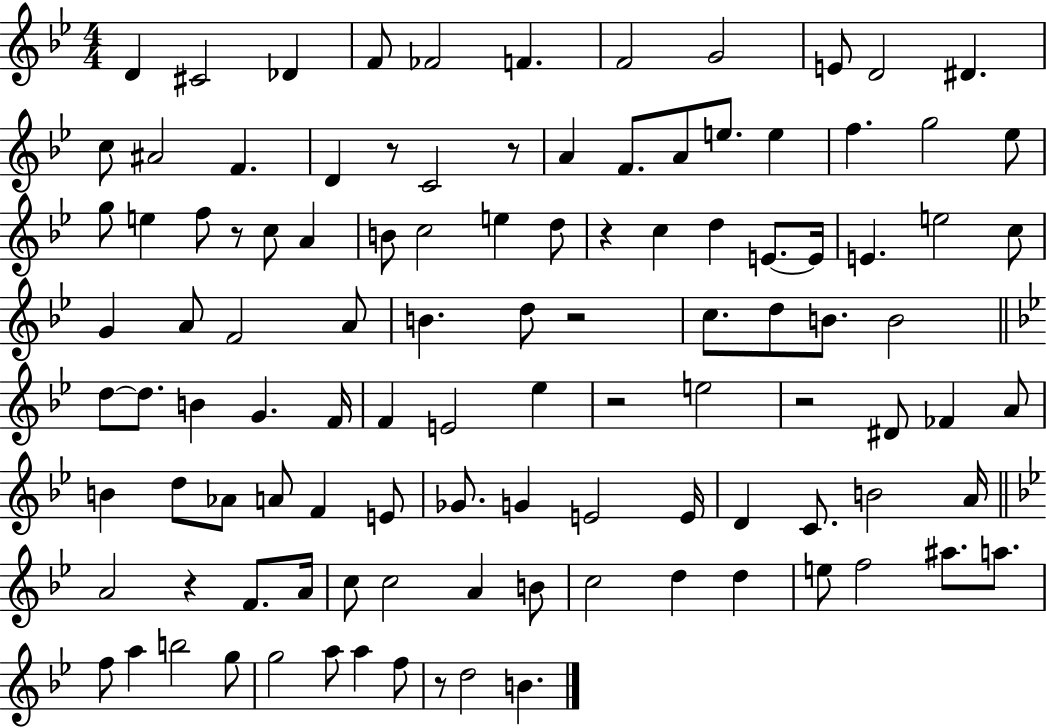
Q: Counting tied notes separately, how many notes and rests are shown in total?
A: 109